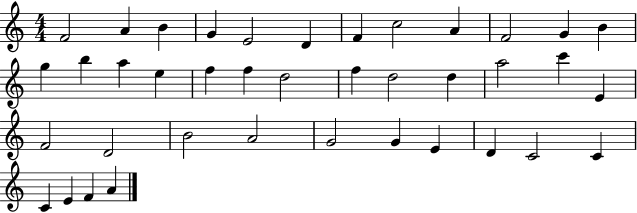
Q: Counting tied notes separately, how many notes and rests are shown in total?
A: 39